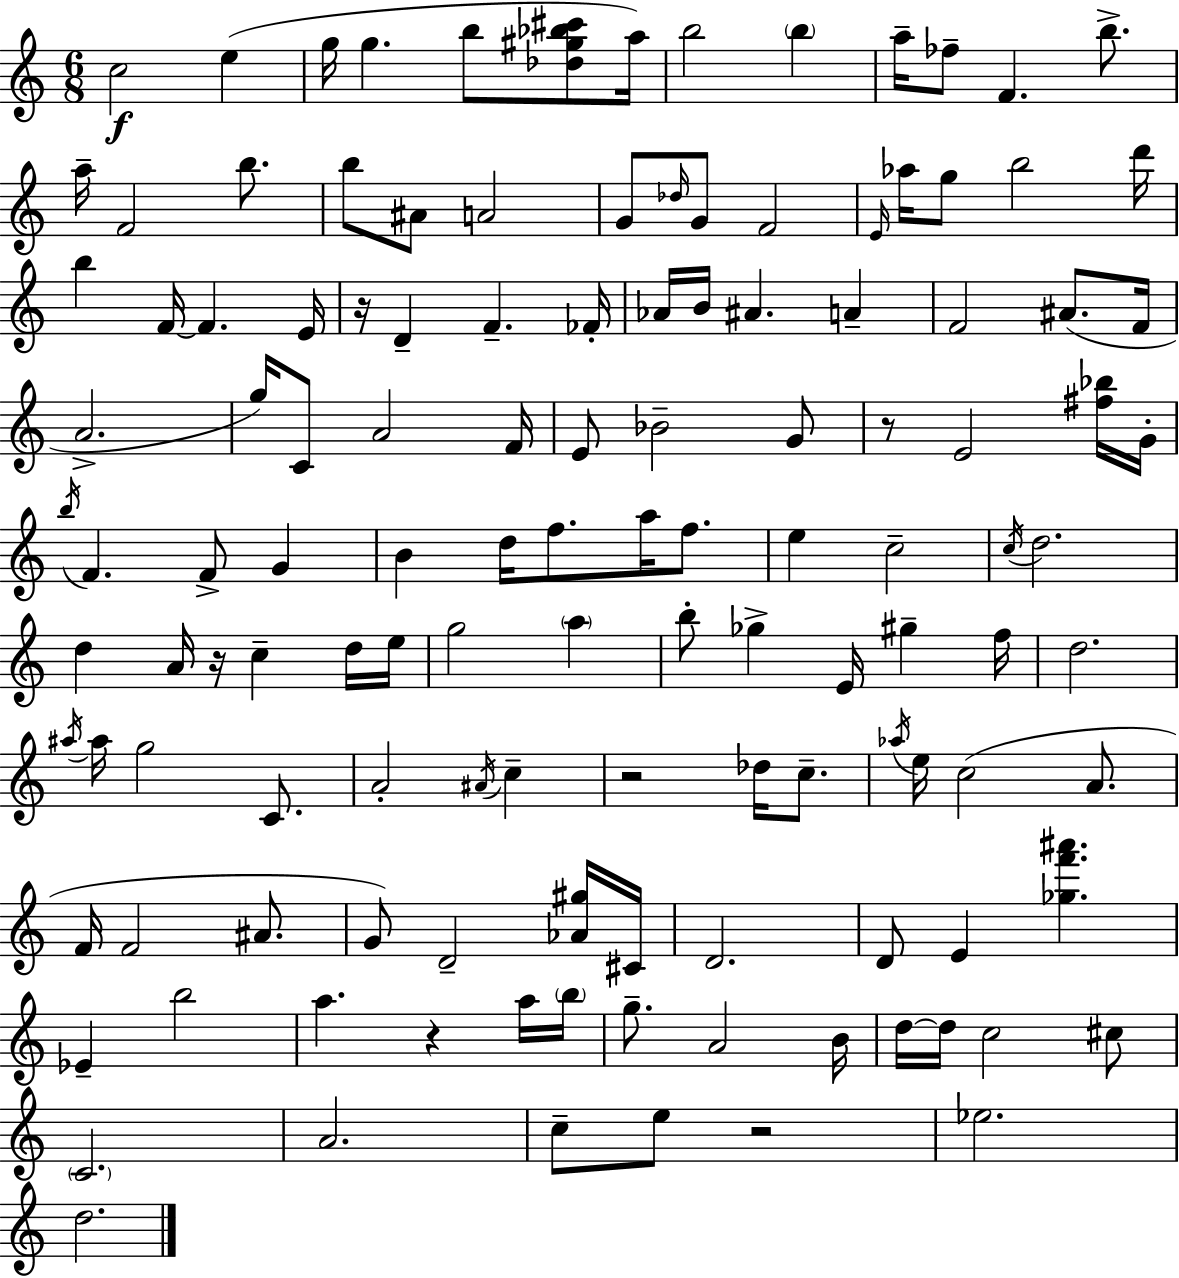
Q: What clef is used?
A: treble